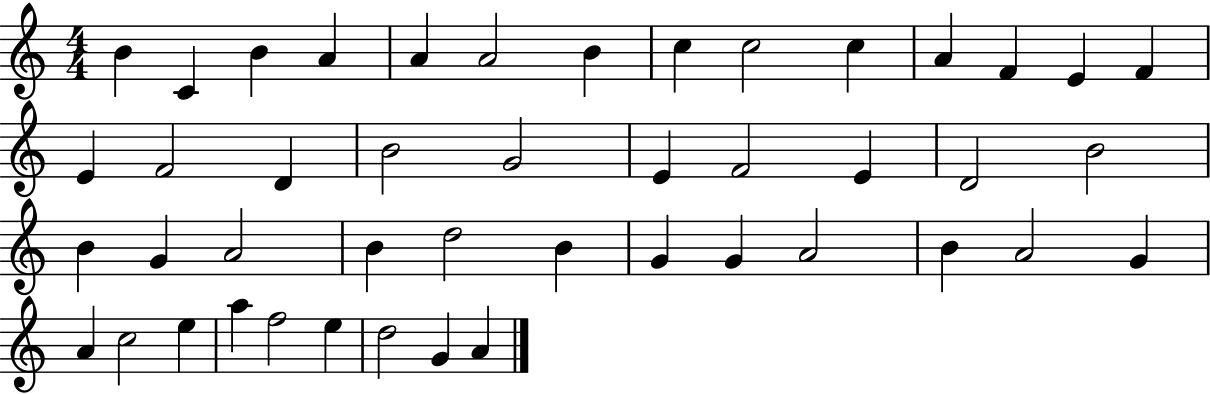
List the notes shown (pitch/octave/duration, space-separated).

B4/q C4/q B4/q A4/q A4/q A4/h B4/q C5/q C5/h C5/q A4/q F4/q E4/q F4/q E4/q F4/h D4/q B4/h G4/h E4/q F4/h E4/q D4/h B4/h B4/q G4/q A4/h B4/q D5/h B4/q G4/q G4/q A4/h B4/q A4/h G4/q A4/q C5/h E5/q A5/q F5/h E5/q D5/h G4/q A4/q